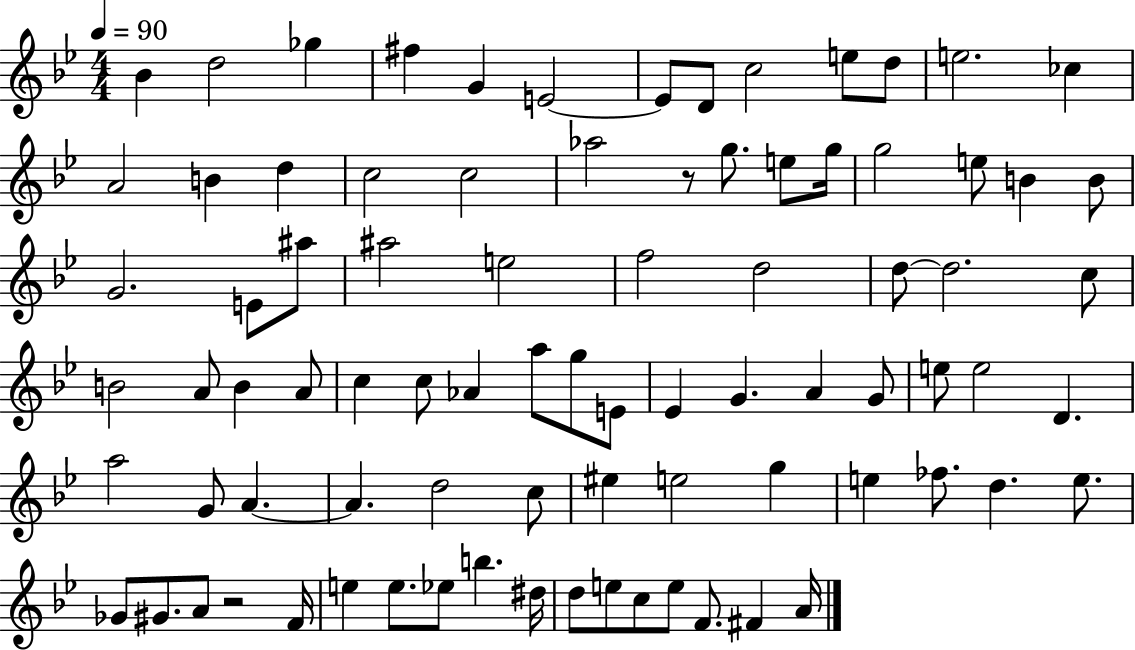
X:1
T:
M:4/4
L:1/8
Q:1/4=90
K:Bb
B2 d4 _g2 | ^f2 G2 =E4- | =E D c4 =e d | =e6 _c2 |
A4 =B2 d2 | c4 c4 | _a4 z g3/2 =e g/2 | g4 =e =B2 =B |
G6 =E ^a | ^a4 =e4 | f4 d4 | d- d6 c |
=B4 A =B2 A | c2 c _A2 =a g =E | E2 G3 A2 G | =e =e4 D3 |
a4 G A3- | A3 d4 c | ^e2 =e4 g2 | =e2 _f3/2 d3 =e3/2 |
_G ^G3/2 A z4 F/2 | =e2 =e3/2 _e =b3 ^d/2 | d =e c =e F3/2 ^F2 A/2 |]